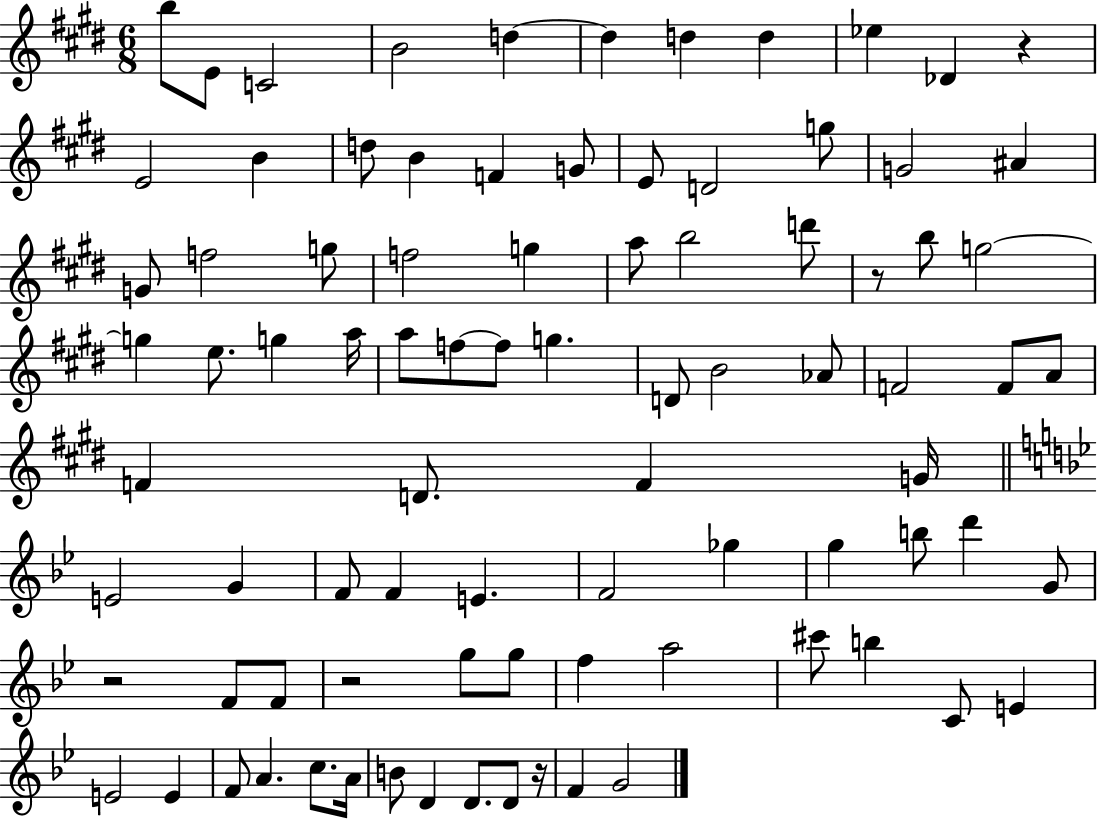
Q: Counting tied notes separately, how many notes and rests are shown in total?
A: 87